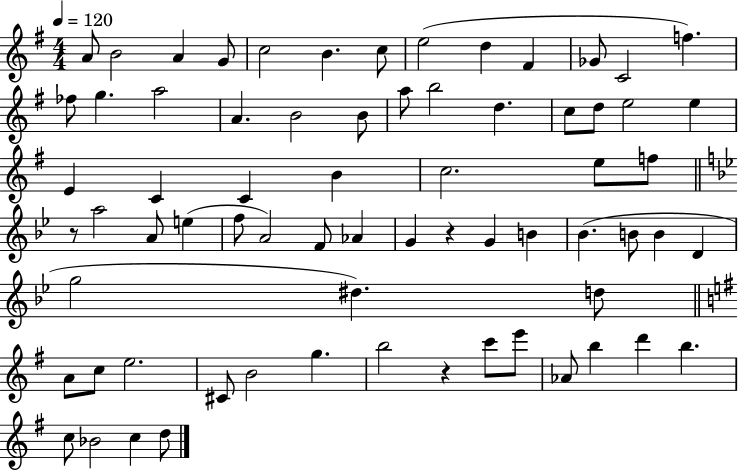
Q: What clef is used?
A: treble